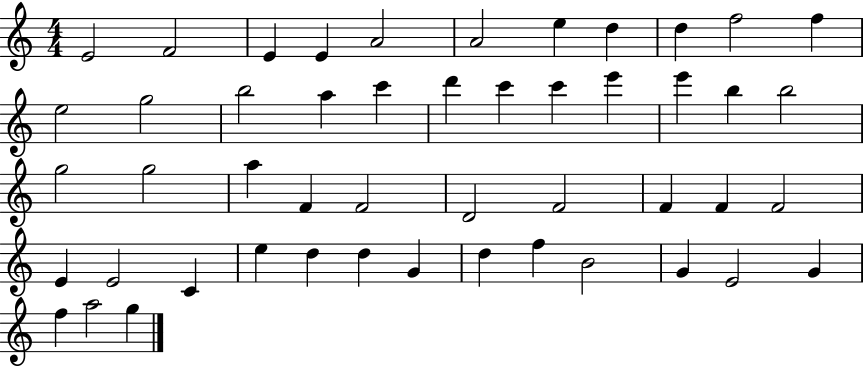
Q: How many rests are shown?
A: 0